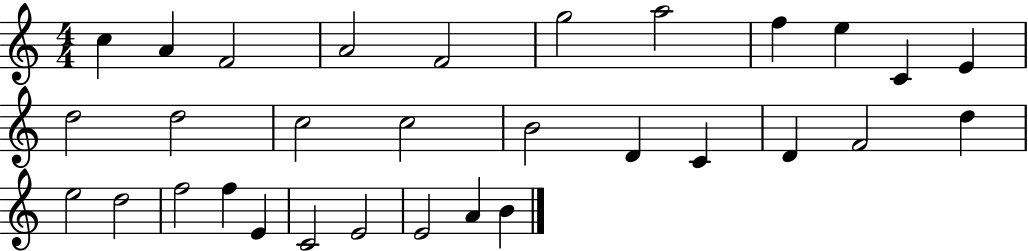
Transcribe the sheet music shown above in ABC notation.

X:1
T:
M:4/4
L:1/8
K:C
c2 A2 F4 | A4 F4 | g4 a4 | f2 e2 C2 E2 |
d4 d4 | c4 c4 | B4 D2 C2 | D2 F4 d2 |
e4 d4 | f4 f2 E2 | C4 E4 | E4 A2 B2 |]